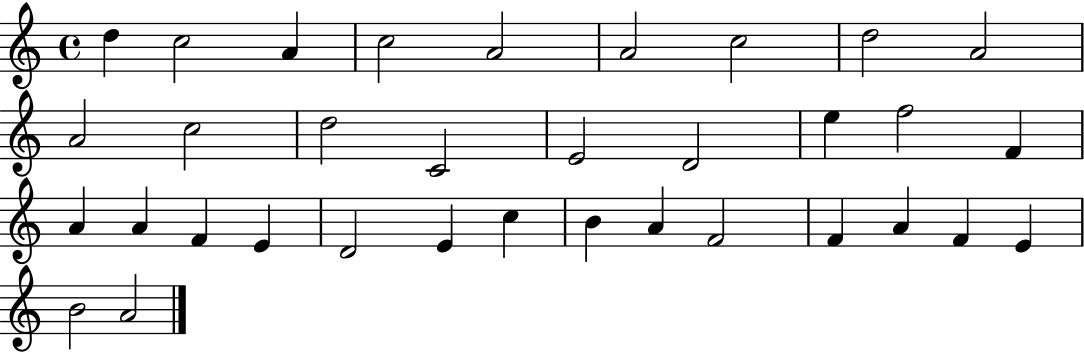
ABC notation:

X:1
T:
M:C
L:1/8
K:C
d2 c4 A2 | c4 A4 | A4 c4 | d4 A4 |
A4 c4 | d4 C4 | E4 D4 | e2 f4 F2 |
A2 A2 F2 E2 | D4 E2 c2 | B2 A2 F4 | F2 A2 F2 E2 |
B4 A4 |]